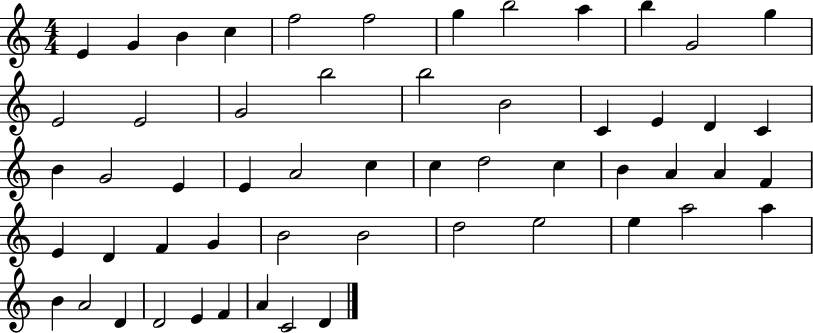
E4/q G4/q B4/q C5/q F5/h F5/h G5/q B5/h A5/q B5/q G4/h G5/q E4/h E4/h G4/h B5/h B5/h B4/h C4/q E4/q D4/q C4/q B4/q G4/h E4/q E4/q A4/h C5/q C5/q D5/h C5/q B4/q A4/q A4/q F4/q E4/q D4/q F4/q G4/q B4/h B4/h D5/h E5/h E5/q A5/h A5/q B4/q A4/h D4/q D4/h E4/q F4/q A4/q C4/h D4/q